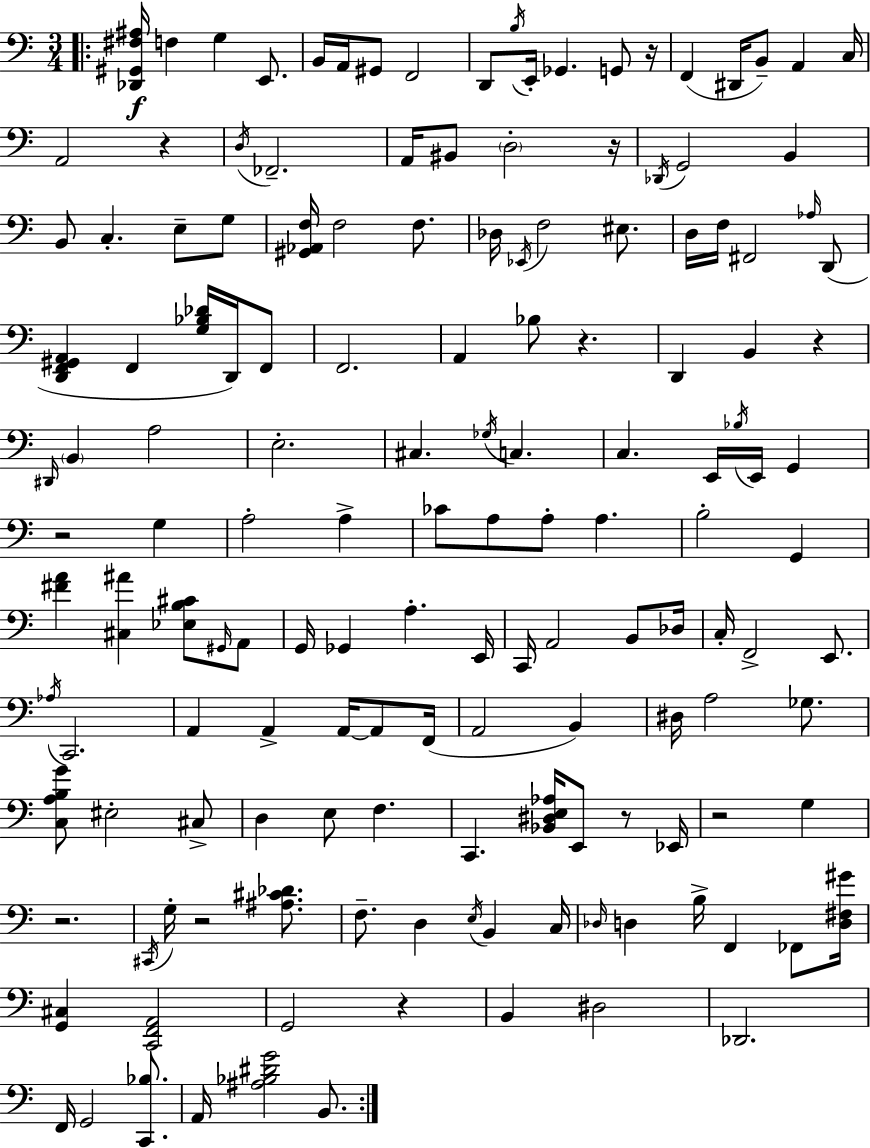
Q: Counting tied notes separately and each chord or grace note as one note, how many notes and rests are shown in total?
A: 150